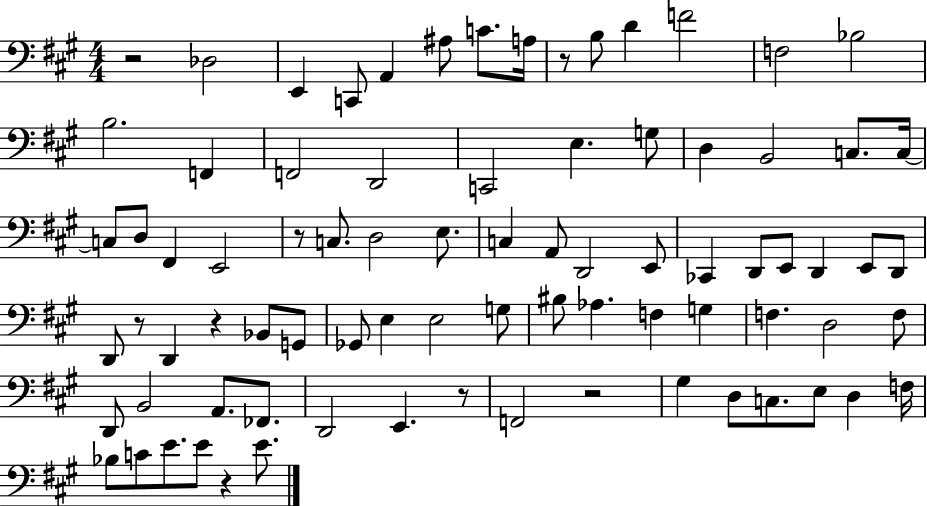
{
  \clef bass
  \numericTimeSignature
  \time 4/4
  \key a \major
  r2 des2 | e,4 c,8 a,4 ais8 c'8. a16 | r8 b8 d'4 f'2 | f2 bes2 | \break b2. f,4 | f,2 d,2 | c,2 e4. g8 | d4 b,2 c8. c16~ | \break c8 d8 fis,4 e,2 | r8 c8. d2 e8. | c4 a,8 d,2 e,8 | ces,4 d,8 e,8 d,4 e,8 d,8 | \break d,8 r8 d,4 r4 bes,8 g,8 | ges,8 e4 e2 g8 | bis8 aes4. f4 g4 | f4. d2 f8 | \break d,8 b,2 a,8. fes,8. | d,2 e,4. r8 | f,2 r2 | gis4 d8 c8. e8 d4 f16 | \break bes8 c'8 e'8. e'8 r4 e'8. | \bar "|."
}